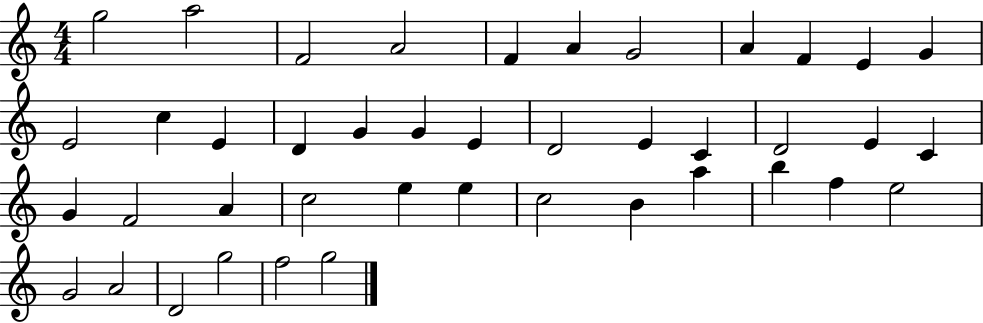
{
  \clef treble
  \numericTimeSignature
  \time 4/4
  \key c \major
  g''2 a''2 | f'2 a'2 | f'4 a'4 g'2 | a'4 f'4 e'4 g'4 | \break e'2 c''4 e'4 | d'4 g'4 g'4 e'4 | d'2 e'4 c'4 | d'2 e'4 c'4 | \break g'4 f'2 a'4 | c''2 e''4 e''4 | c''2 b'4 a''4 | b''4 f''4 e''2 | \break g'2 a'2 | d'2 g''2 | f''2 g''2 | \bar "|."
}